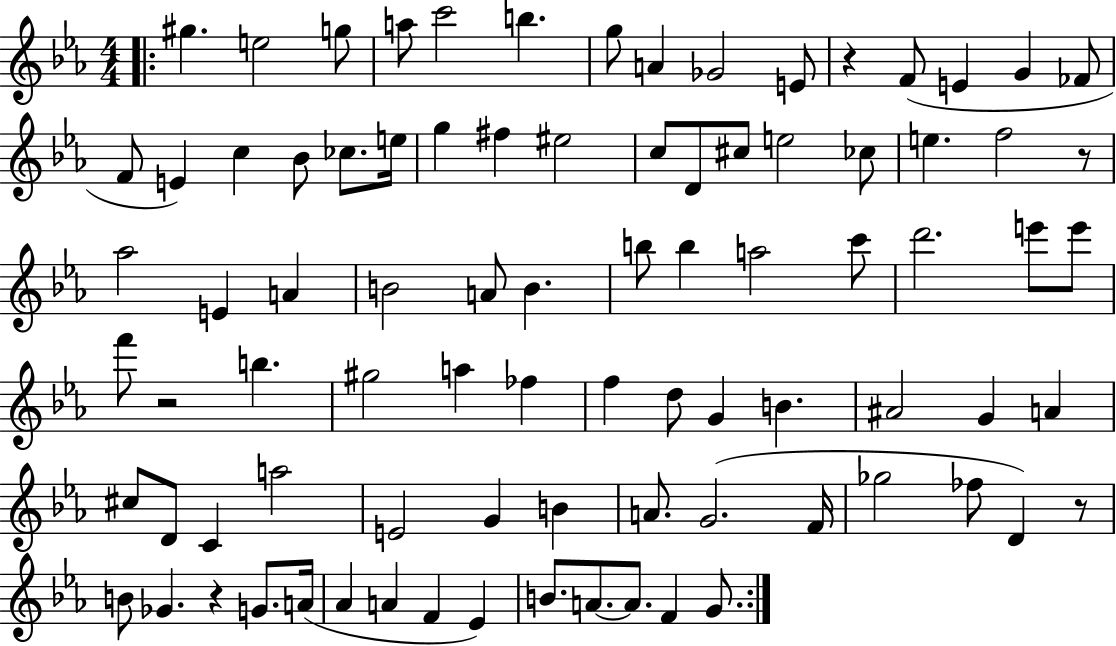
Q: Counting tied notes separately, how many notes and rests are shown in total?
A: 86